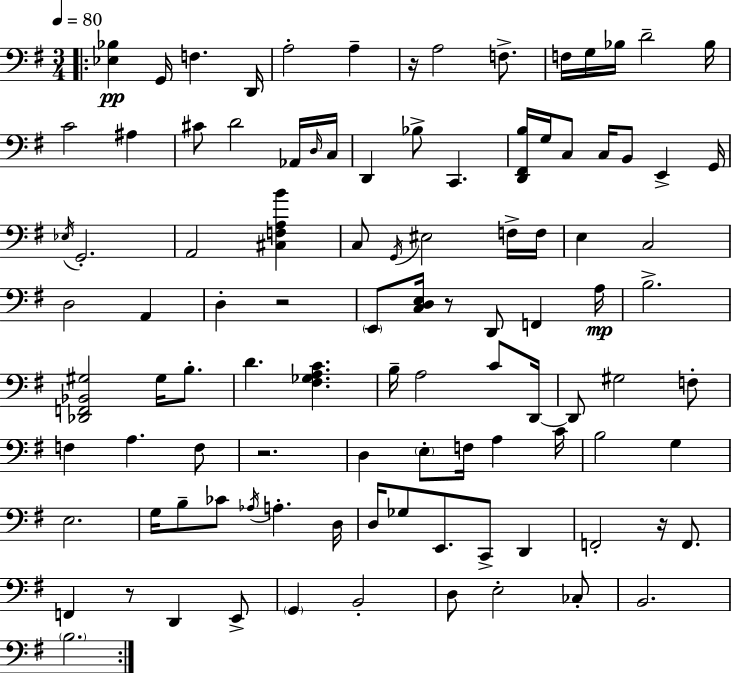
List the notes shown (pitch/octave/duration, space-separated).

[Eb3,Bb3]/q G2/s F3/q. D2/s A3/h A3/q R/s A3/h F3/e. F3/s G3/s Bb3/s D4/h Bb3/s C4/h A#3/q C#4/e D4/h Ab2/s {D3/s} C3/s D2/q Bb3/e C2/q. [D2,F#2,B3]/s G3/s C3/e C3/s B2/e E2/q G2/s {Eb3/s} G2/h. A2/h [C#3,F3,A3,B4]/q C3/e {G2/s} E#3/h F3/s F3/s E3/q C3/h D3/h A2/q D3/q R/h E2/e [C3,D3,E3]/s R/e D2/e F2/q A3/s B3/h. [Db2,F2,Bb2,G#3]/h G#3/s B3/e. D4/q. [F#3,Gb3,A3,C4]/q. B3/s A3/h C4/e D2/s D2/e G#3/h F3/e F3/q A3/q. F3/e R/h. D3/q E3/e F3/s A3/q C4/s B3/h G3/q E3/h. G3/s B3/e Cb4/e {Ab3/s} A3/q. D3/s D3/s Gb3/e E2/e. C2/e D2/q F2/h R/s F2/e. F2/q R/e D2/q E2/e G2/q B2/h D3/e E3/h Cb3/e B2/h. B3/h.